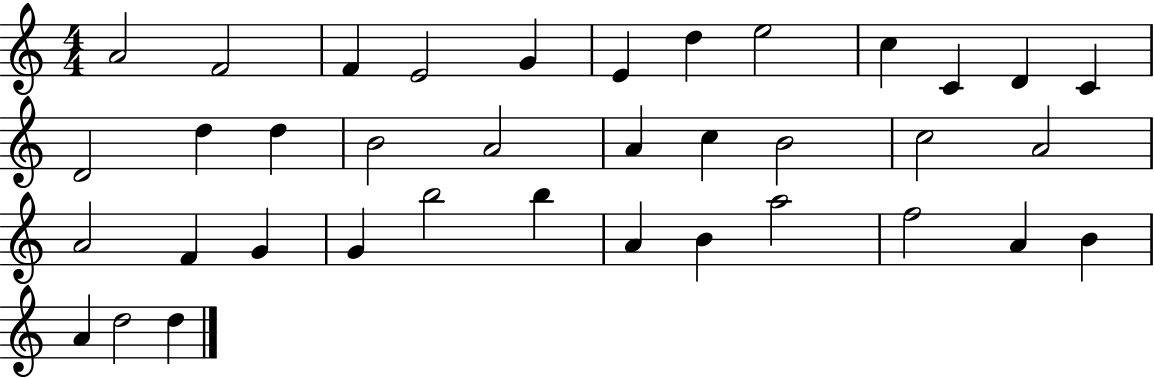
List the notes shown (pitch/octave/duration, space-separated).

A4/h F4/h F4/q E4/h G4/q E4/q D5/q E5/h C5/q C4/q D4/q C4/q D4/h D5/q D5/q B4/h A4/h A4/q C5/q B4/h C5/h A4/h A4/h F4/q G4/q G4/q B5/h B5/q A4/q B4/q A5/h F5/h A4/q B4/q A4/q D5/h D5/q